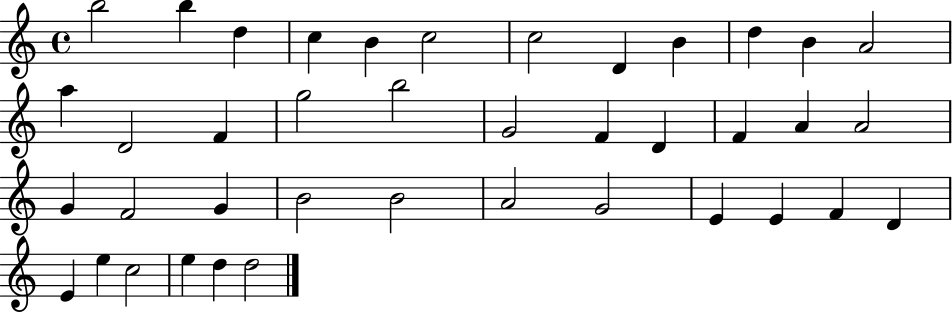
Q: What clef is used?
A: treble